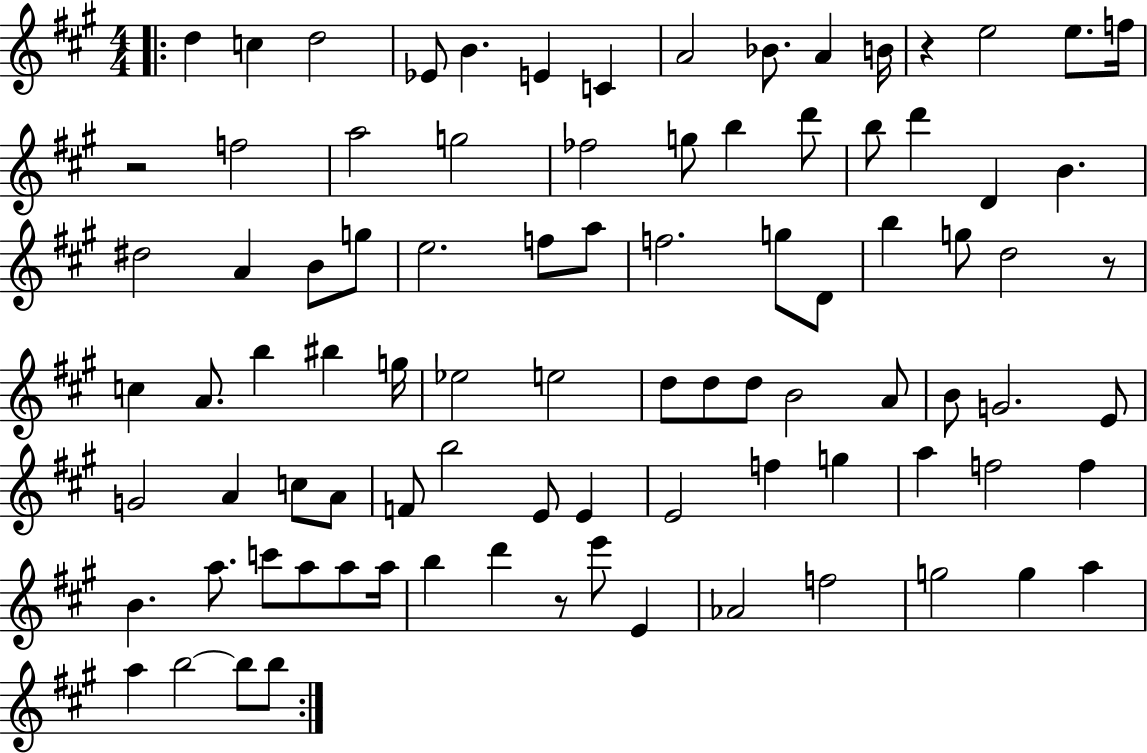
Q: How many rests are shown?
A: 4